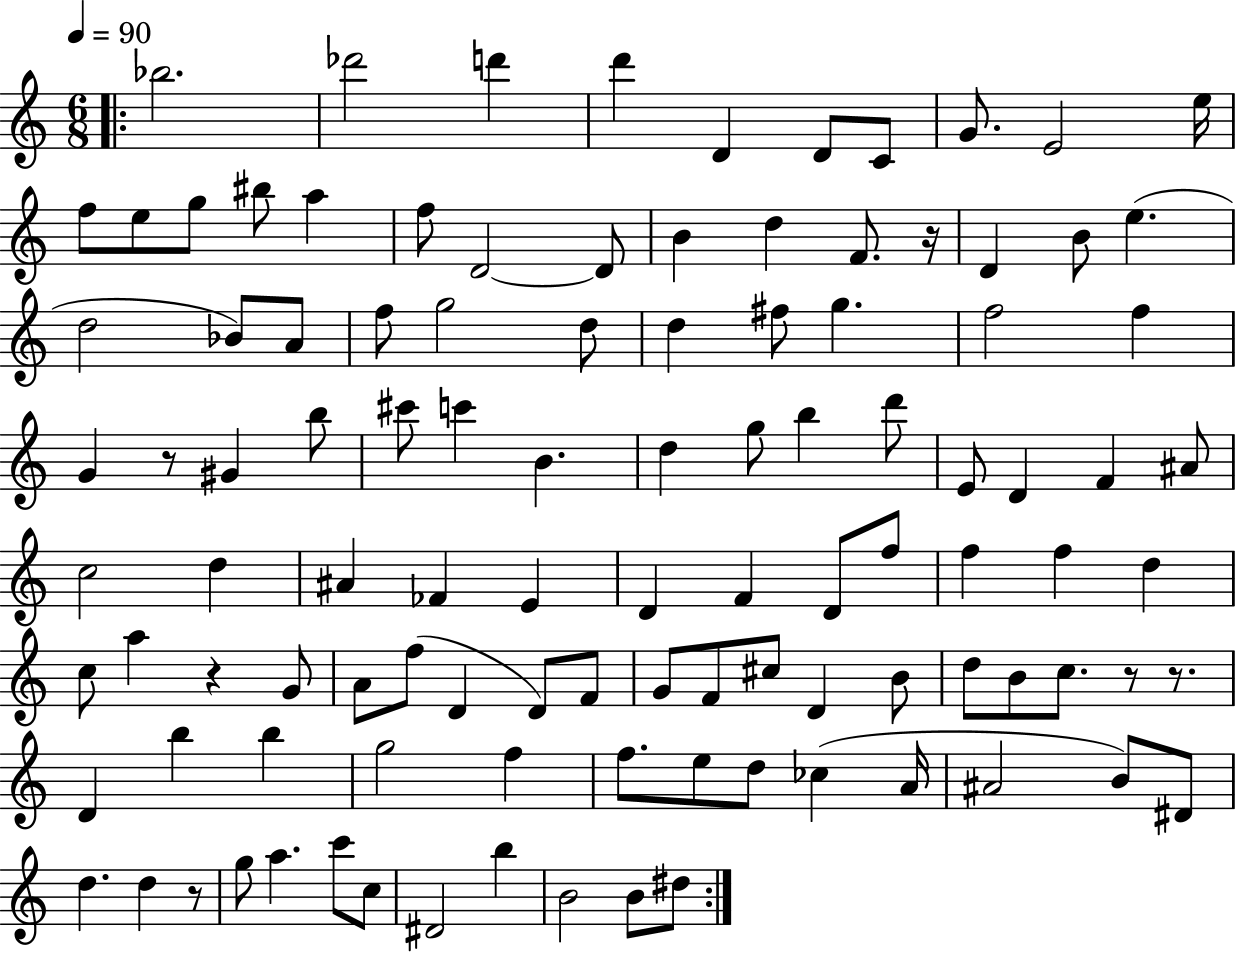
X:1
T:
M:6/8
L:1/8
Q:1/4=90
K:C
|: _b6 | _d'4 =d'2 | d'2 D2 D C | G3/2 E4 e/2 |
f e g ^b a2 | f D4- D | B2 d2 F3/2 z/2 | D2 B (e3 |
d4 _B) A | f g4 d | d2 ^f g3 | f4 f2 |
G2 z ^G2 b | ^c' =c'2 B3 | d2 g b2 d' | E D2 F2 ^A |
c4 d2 | ^A2 _F2 E2 | D2 F2 D f | f2 f2 d2 |
c a2 z2 G | A (f D2 D) F | G F ^c D2 B | d B c3/2 z z3/2 |
D2 b2 b2 | g4 f2 | f3/2 e d (_c2 A/2 | ^A4 B) ^D |
d3 d2 z | g a3 c' c | ^D4 b2 | B4 B ^d :|